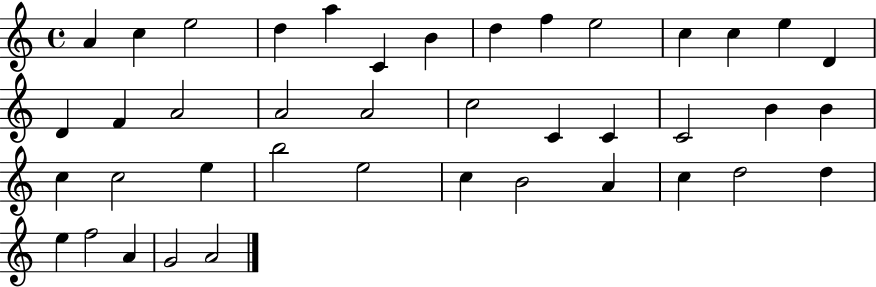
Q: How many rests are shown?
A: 0